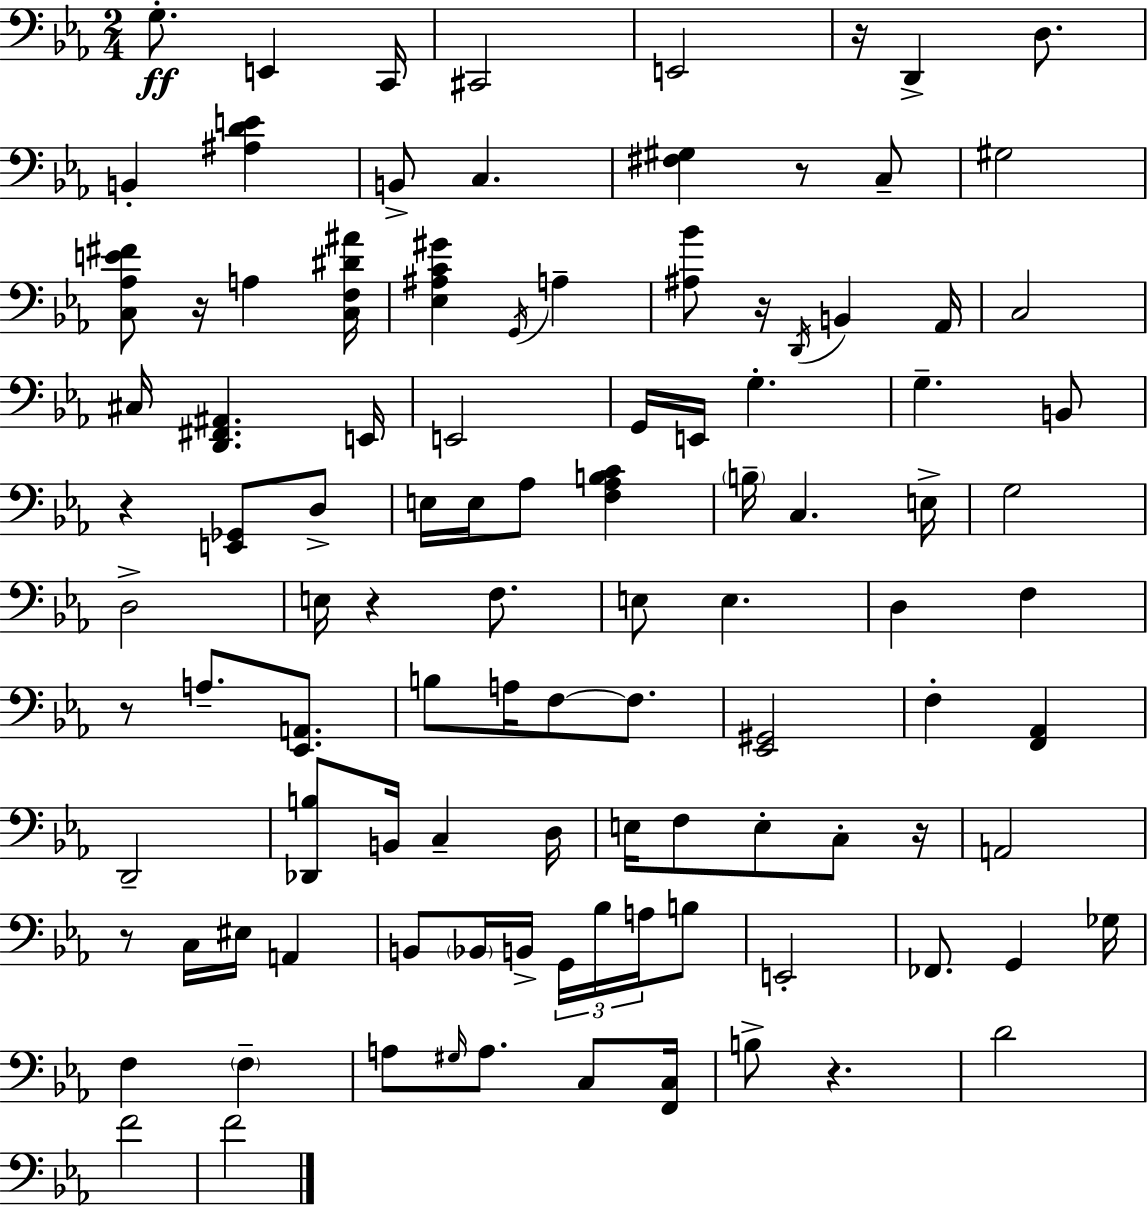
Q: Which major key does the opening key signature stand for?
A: Eb major